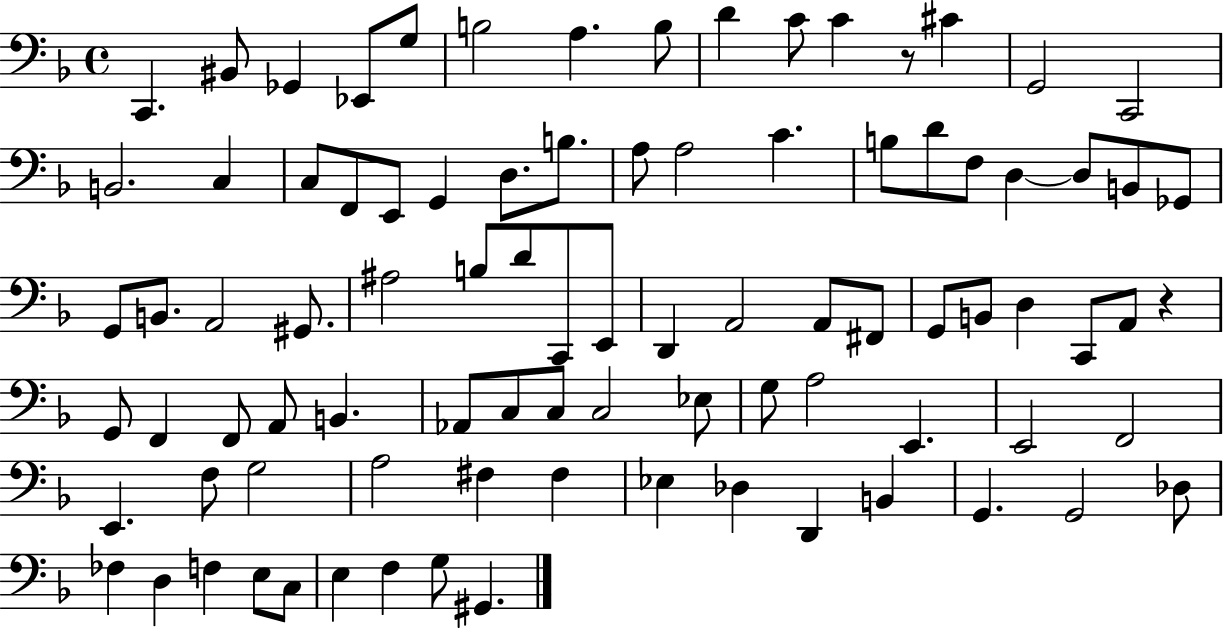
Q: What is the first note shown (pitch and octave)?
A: C2